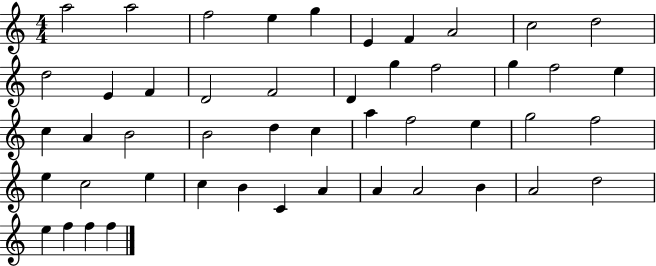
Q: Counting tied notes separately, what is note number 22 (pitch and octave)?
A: C5